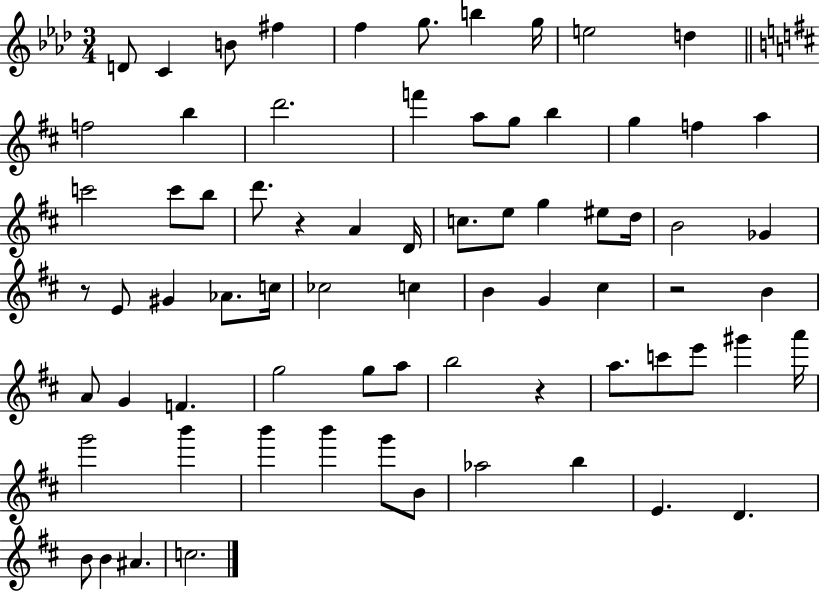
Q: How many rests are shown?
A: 4